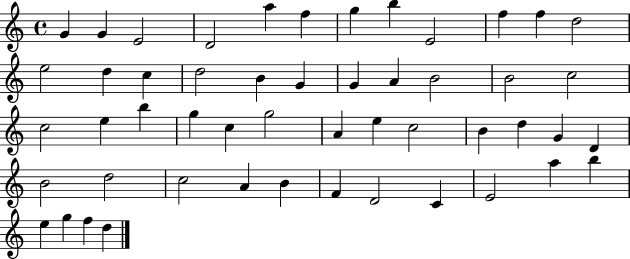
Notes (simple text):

G4/q G4/q E4/h D4/h A5/q F5/q G5/q B5/q E4/h F5/q F5/q D5/h E5/h D5/q C5/q D5/h B4/q G4/q G4/q A4/q B4/h B4/h C5/h C5/h E5/q B5/q G5/q C5/q G5/h A4/q E5/q C5/h B4/q D5/q G4/q D4/q B4/h D5/h C5/h A4/q B4/q F4/q D4/h C4/q E4/h A5/q B5/q E5/q G5/q F5/q D5/q